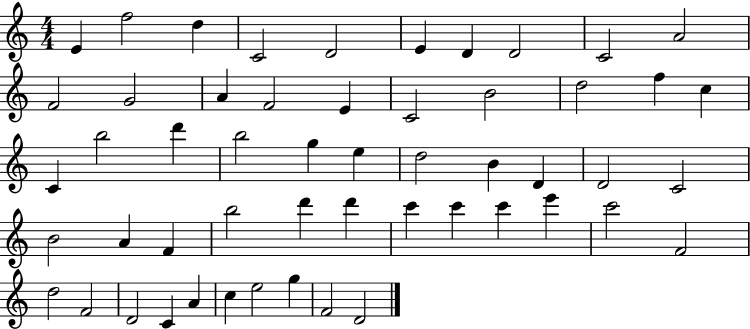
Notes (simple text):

E4/q F5/h D5/q C4/h D4/h E4/q D4/q D4/h C4/h A4/h F4/h G4/h A4/q F4/h E4/q C4/h B4/h D5/h F5/q C5/q C4/q B5/h D6/q B5/h G5/q E5/q D5/h B4/q D4/q D4/h C4/h B4/h A4/q F4/q B5/h D6/q D6/q C6/q C6/q C6/q E6/q C6/h F4/h D5/h F4/h D4/h C4/q A4/q C5/q E5/h G5/q F4/h D4/h